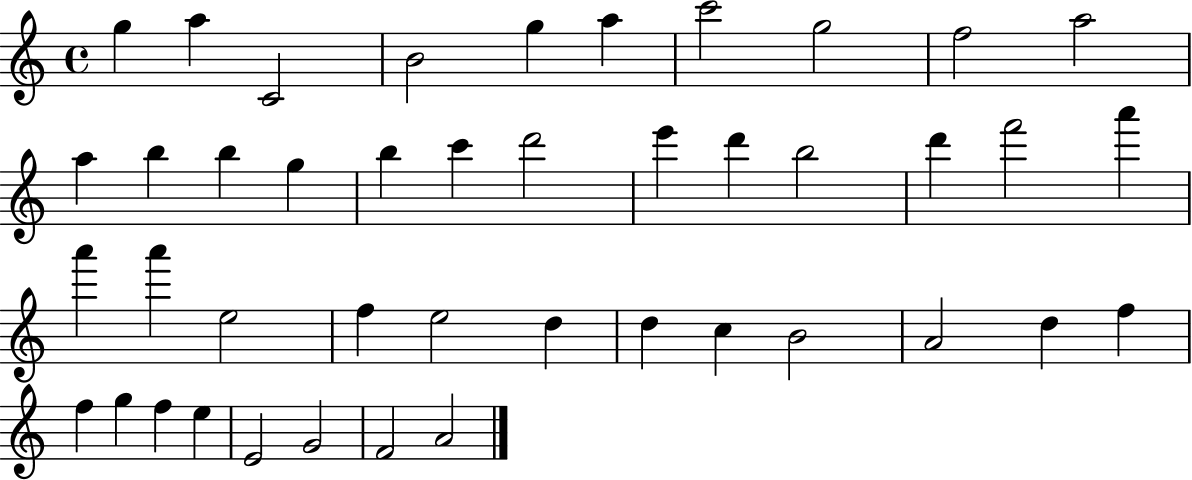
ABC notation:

X:1
T:
M:C
L:1/8
K:C
g2 a2 C4 | B4 g2 a2 | c'4 g4 | f4 a4 |
a2 b2 b2 g2 | b2 c'2 d'4 | e'2 d'2 b4 | d'2 f'4 a'2 |
a'2 a'2 e4 | f2 e4 d2 | d2 c2 B4 | A4 d2 f2 |
f2 g2 f2 e2 | E4 G4 | F4 A4 |]